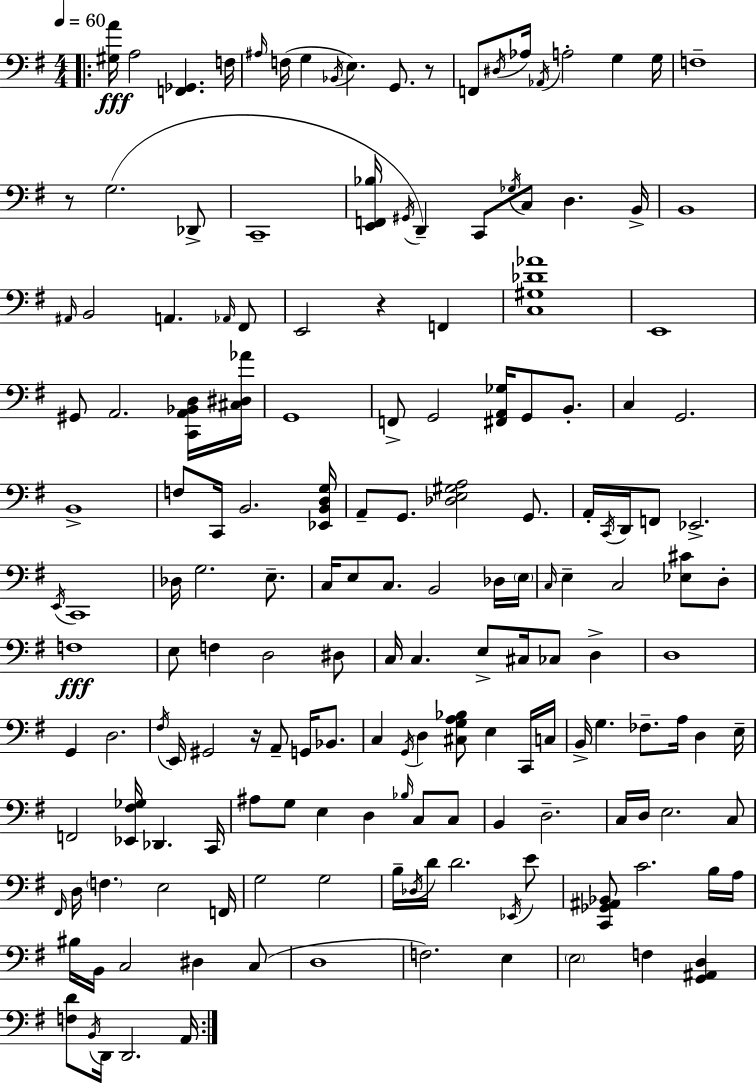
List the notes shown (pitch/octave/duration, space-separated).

[G#3,A4]/s A3/h [F2,Gb2]/q. F3/s {A#3/s} F3/s G3/q {Bb2/s} E3/q. G2/e. R/e F2/e {D#3/s} Ab3/s {Ab2/s} A3/h G3/q G3/s F3/w R/e G3/h. Db2/e C2/w [E2,F2,Bb3]/s {G#2/s} D2/q C2/e {Gb3/s} C3/e D3/q. B2/s B2/w {A#2/s} B2/h A2/q. {Ab2/s} F#2/e E2/h R/q F2/q [C3,G#3,Db4,Ab4]/w E2/w G#2/e A2/h. [C2,A2,Bb2,D3]/s [C#3,D#3,Ab4]/s G2/w F2/e G2/h [F#2,A2,Gb3]/s G2/e B2/e. C3/q G2/h. B2/w F3/e C2/s B2/h. [Eb2,B2,D3,G3]/s A2/e G2/e. [Db3,E3,G#3,A3]/h G2/e. A2/s {C2/s} D2/s F2/e Eb2/h. {E2/s} C2/w Db3/s G3/h. E3/e. C3/s E3/e C3/e. B2/h Db3/s E3/s {C3/s} E3/q C3/h [Eb3,C#4]/e D3/e F3/w E3/e F3/q D3/h D#3/e C3/s C3/q. E3/e C#3/s Cb3/e D3/q D3/w G2/q D3/h. {F#3/s} E2/s G#2/h R/s A2/e G2/s Bb2/e. C3/q {G2/s} D3/q [C#3,G3,A3,Bb3]/e E3/q C2/s C3/s B2/s G3/q. Fb3/e. A3/s D3/q E3/s F2/h [Eb2,F#3,Gb3]/s Db2/q. C2/s A#3/e G3/e E3/q D3/q {Bb3/s} C3/e C3/e B2/q D3/h. C3/s D3/s E3/h. C3/e {F#2/s} D3/s F3/q. E3/h F2/s G3/h G3/h B3/s {Db3/s} D4/s D4/h. {Eb2/s} E4/e [C2,Gb2,A#2,Bb2]/e C4/h. B3/s A3/s B#3/s B2/s C3/h D#3/q C3/e D3/w F3/h. E3/q E3/h F3/q [G2,A#2,D3]/q [F3,D4]/e {B2/s} D2/s D2/h. A2/s